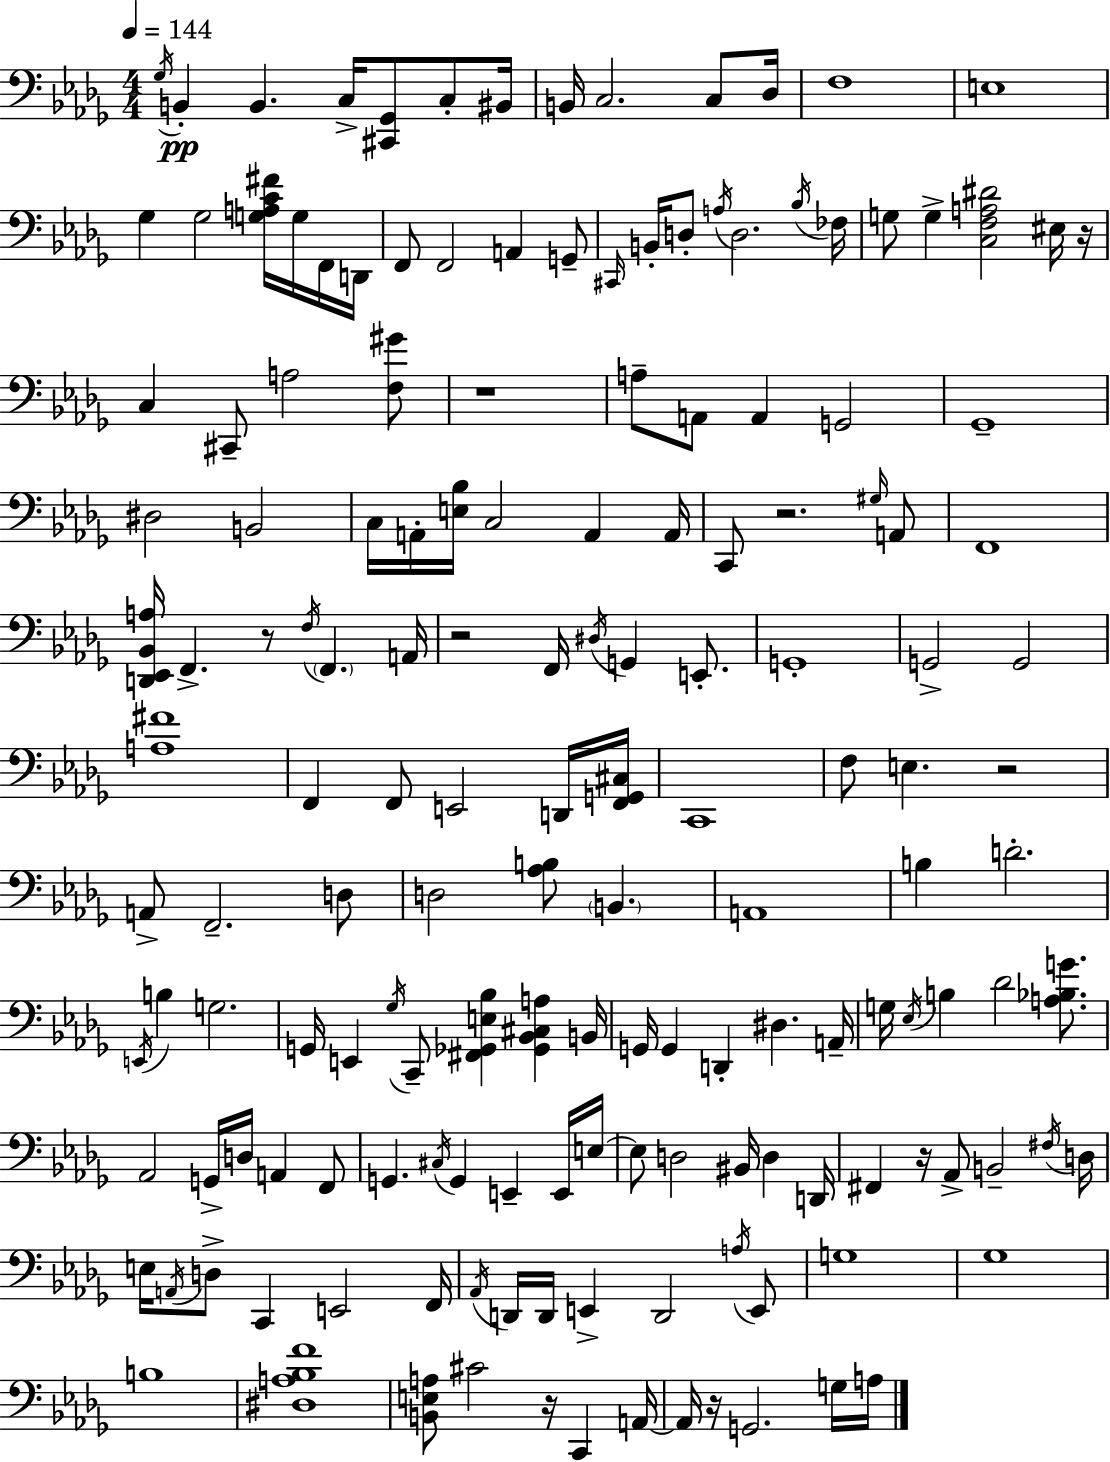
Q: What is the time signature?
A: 4/4